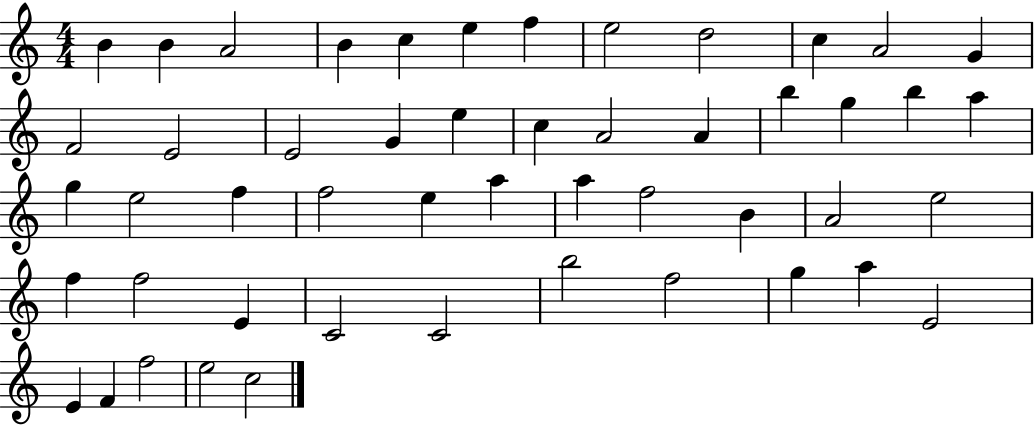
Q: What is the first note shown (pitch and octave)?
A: B4